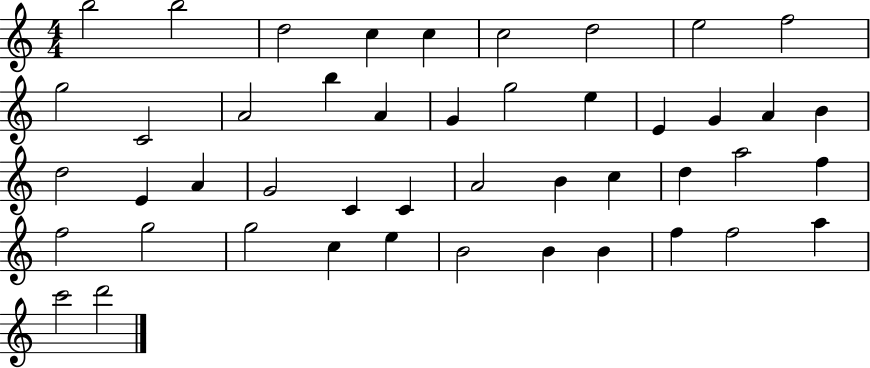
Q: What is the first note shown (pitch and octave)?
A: B5